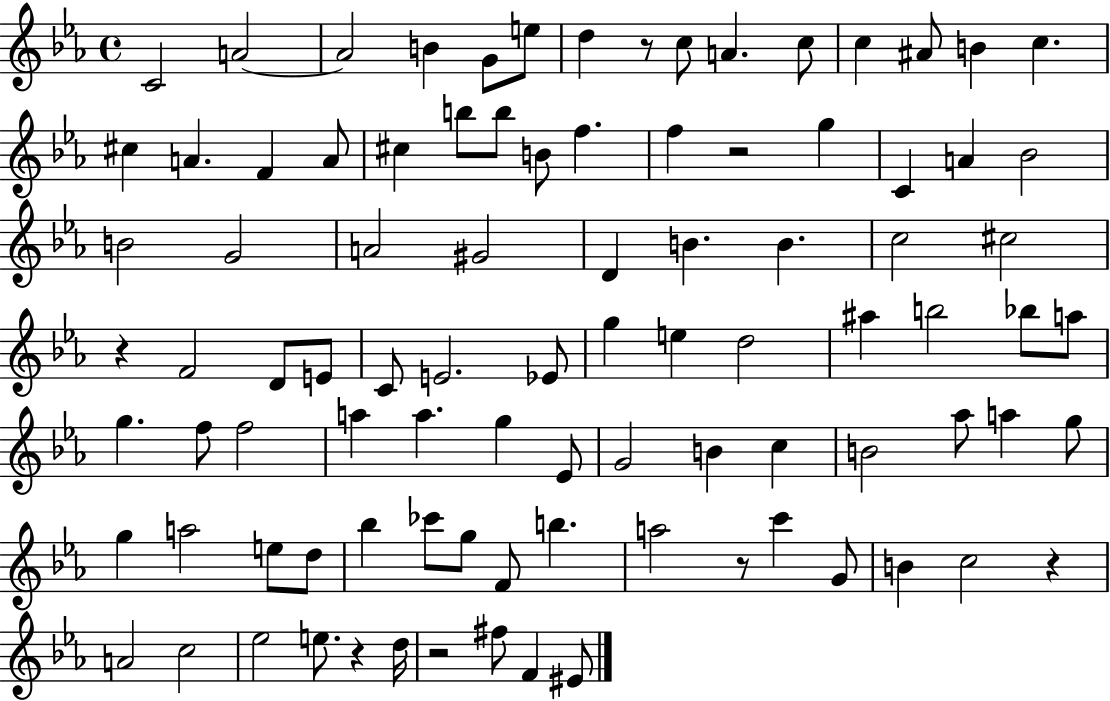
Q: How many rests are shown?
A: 7